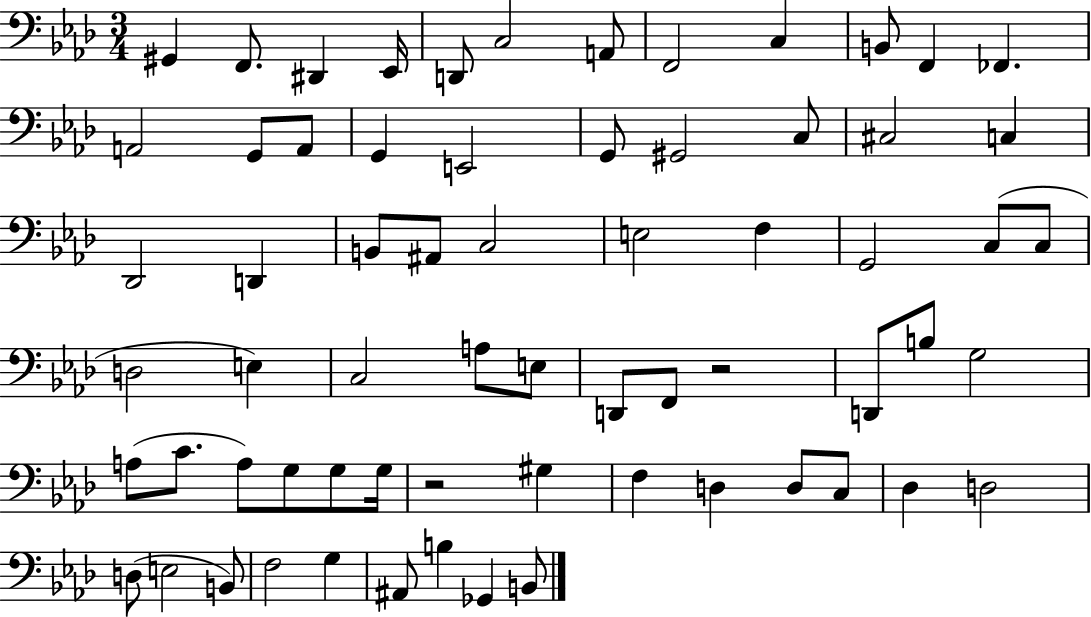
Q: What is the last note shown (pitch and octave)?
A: B2